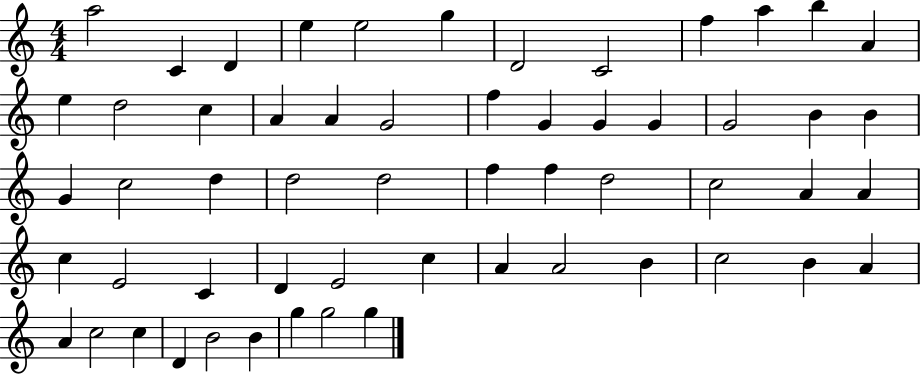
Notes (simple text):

A5/h C4/q D4/q E5/q E5/h G5/q D4/h C4/h F5/q A5/q B5/q A4/q E5/q D5/h C5/q A4/q A4/q G4/h F5/q G4/q G4/q G4/q G4/h B4/q B4/q G4/q C5/h D5/q D5/h D5/h F5/q F5/q D5/h C5/h A4/q A4/q C5/q E4/h C4/q D4/q E4/h C5/q A4/q A4/h B4/q C5/h B4/q A4/q A4/q C5/h C5/q D4/q B4/h B4/q G5/q G5/h G5/q